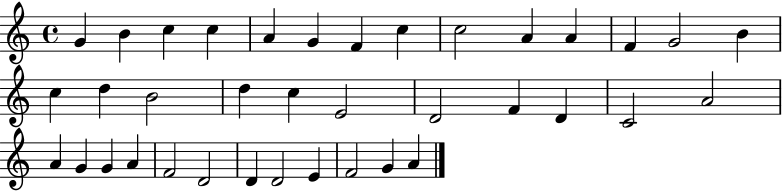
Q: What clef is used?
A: treble